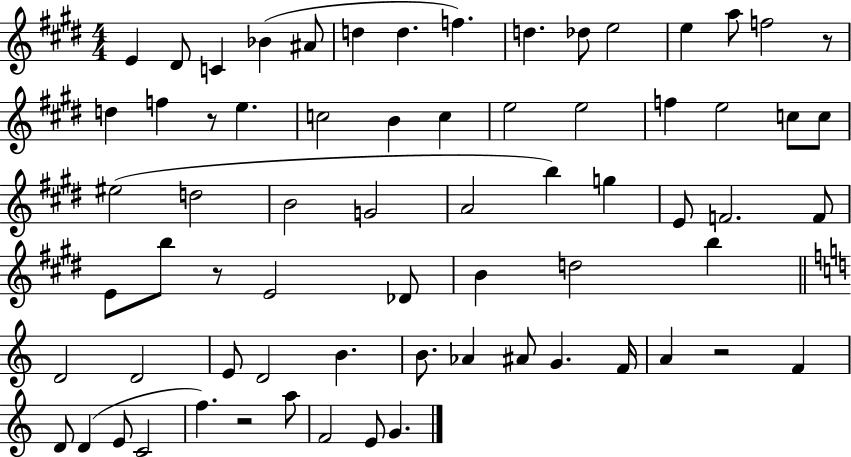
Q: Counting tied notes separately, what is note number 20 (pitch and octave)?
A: C5